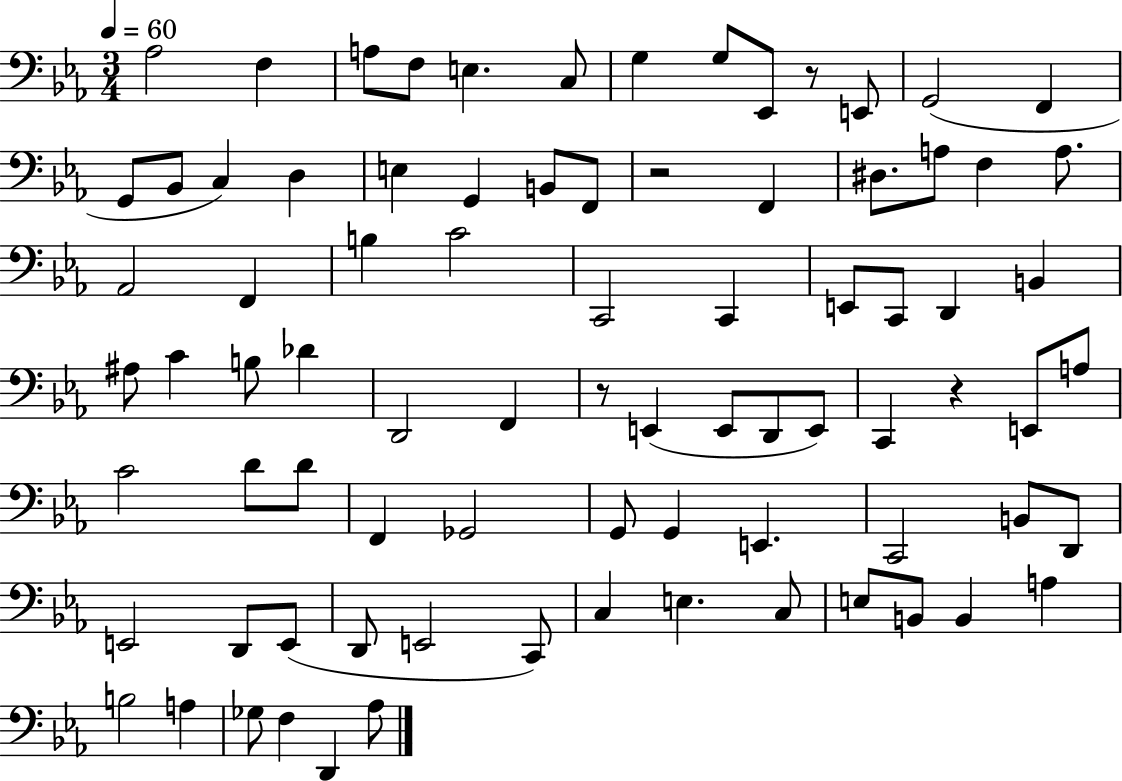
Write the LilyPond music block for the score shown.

{
  \clef bass
  \numericTimeSignature
  \time 3/4
  \key ees \major
  \tempo 4 = 60
  aes2 f4 | a8 f8 e4. c8 | g4 g8 ees,8 r8 e,8 | g,2( f,4 | \break g,8 bes,8 c4) d4 | e4 g,4 b,8 f,8 | r2 f,4 | dis8. a8 f4 a8. | \break aes,2 f,4 | b4 c'2 | c,2 c,4 | e,8 c,8 d,4 b,4 | \break ais8 c'4 b8 des'4 | d,2 f,4 | r8 e,4( e,8 d,8 e,8) | c,4 r4 e,8 a8 | \break c'2 d'8 d'8 | f,4 ges,2 | g,8 g,4 e,4. | c,2 b,8 d,8 | \break e,2 d,8 e,8( | d,8 e,2 c,8) | c4 e4. c8 | e8 b,8 b,4 a4 | \break b2 a4 | ges8 f4 d,4 aes8 | \bar "|."
}